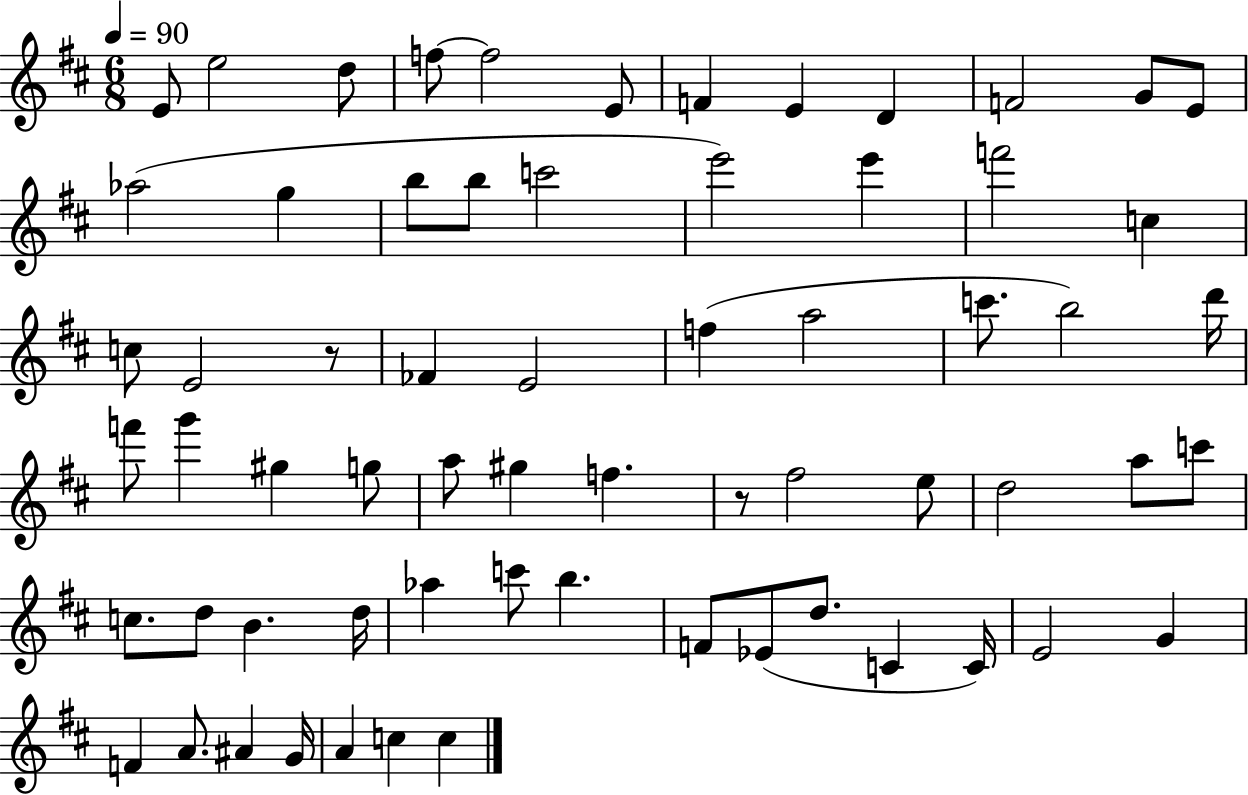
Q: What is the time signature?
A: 6/8